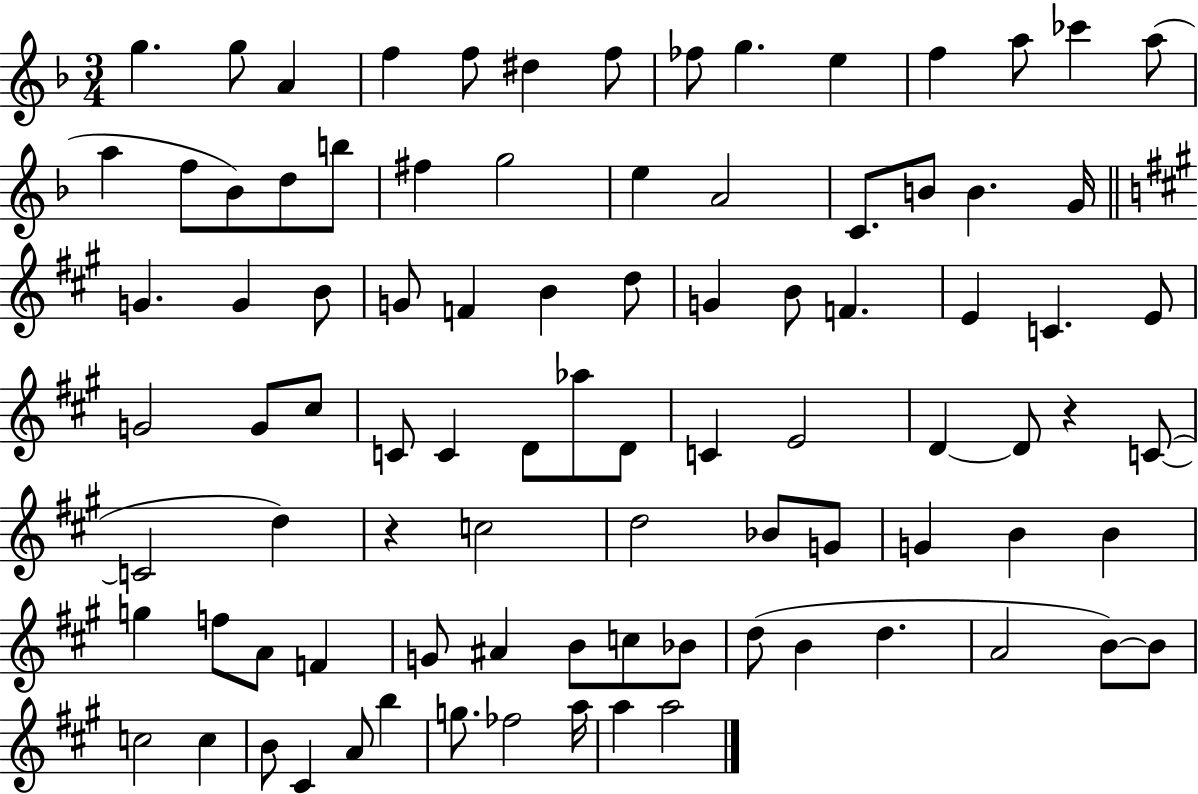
X:1
T:
M:3/4
L:1/8
K:F
g3 g A2 | f2 f ^d2 f | _f g3 e2 | f2 a _c'2 (a |
a2 f B) d =b | ^f2 g4 | e2 A4 | C3/2 =B =B3 G/2 ||
K:A
=G3 =G2 B | =G =F2 B2 d | =G2 B =F3 | E2 =C3 E |
=G4 =G c | =C =C2 D _a D | =C2 E4 | D2- D z2 (=C- |
=C4 d2) | z2 =c4 | d4 _B =G | =G2 B2 B2 |
=g2 =f A =F2 | =G ^A2 B =c _B | (d B2 d3 | A4 B-) B |
=c4 =c2 | B C2 A b2 | =g3/2 _f4 a/2 | a2 a4 |]